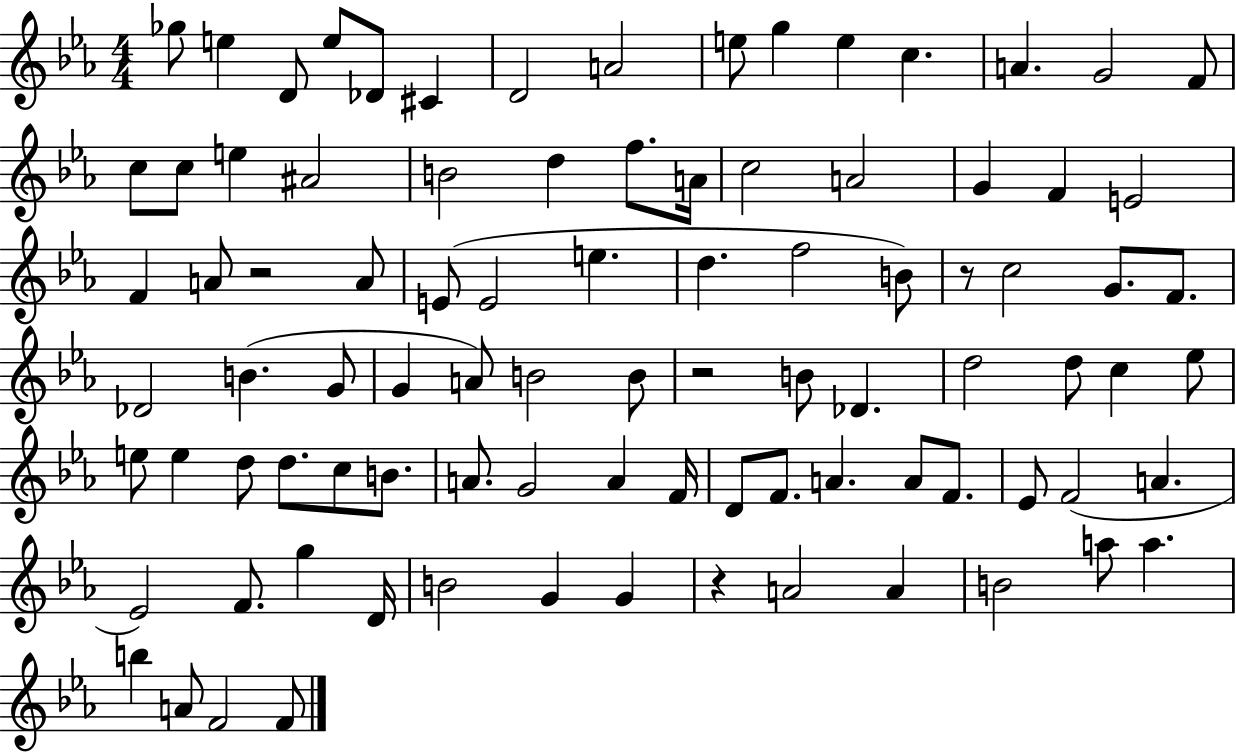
X:1
T:
M:4/4
L:1/8
K:Eb
_g =e2 D =e _D ^C2 | D4 =A4 | =e g2 =e2 c3 | =A3 G4 F |
c c =e2 ^A4 | =B4 d2 f3/2 =A/2 | c4 =A4 | G2 F2 =E4 |
F2 =A z4 =A | (=E =E4 =e3 | d3 f4 =B) | z c4 G3/2 F3/2 |
_D4 (=B3 G | G2 =A) =B4 =B | z4 =B _D3 | d4 d c2 e |
=e =e2 d d3/2 c =B3/2 | =A3/2 G4 =A2 F/2 | D F3/2 =A3 =A F3/2 | E (F4 =A3 |
E4) F3/2 g2 D/2 | =B4 G2 G2 | z2 =A4 =A2 | =B4 =a =a3 |
=b2 =A F4 F |]